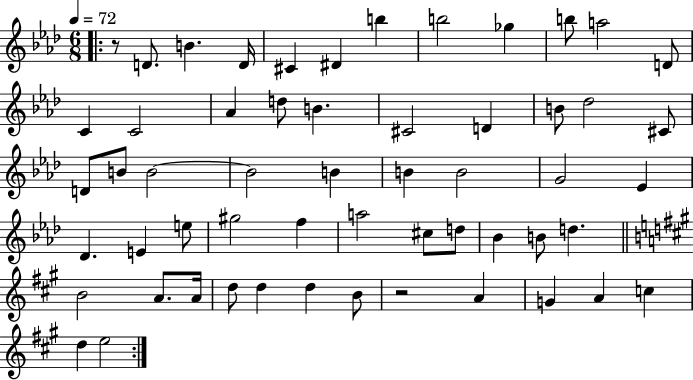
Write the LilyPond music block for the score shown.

{
  \clef treble
  \numericTimeSignature
  \time 6/8
  \key aes \major
  \tempo 4 = 72
  \repeat volta 2 { \bar ".|:" r8 d'8. b'4. d'16 | cis'4 dis'4 b''4 | b''2 ges''4 | b''8 a''2 d'8 | \break c'4 c'2 | aes'4 d''8 b'4. | cis'2 d'4 | b'8 des''2 cis'8 | \break d'8 b'8 b'2~ | b'2 b'4 | b'4 b'2 | g'2 ees'4 | \break des'4. e'4 e''8 | gis''2 f''4 | a''2 cis''8 d''8 | bes'4 b'8 d''4. | \break \bar "||" \break \key a \major b'2 a'8. a'16 | d''8 d''4 d''4 b'8 | r2 a'4 | g'4 a'4 c''4 | \break d''4 e''2 | }
}